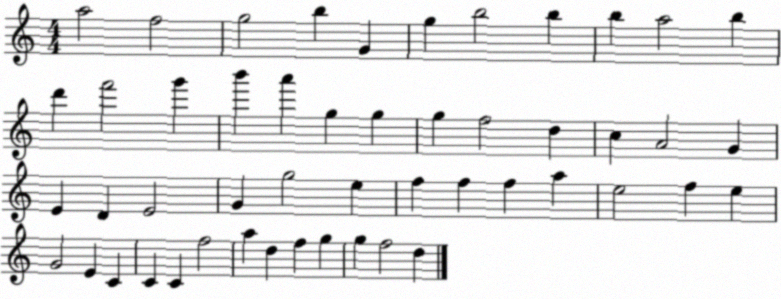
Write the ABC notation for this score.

X:1
T:
M:4/4
L:1/8
K:C
a4 f4 | g4 b2 G2 | g2 b4 b2 | b2 a4 b2 |
d'2 f'4 g'2 | b'2 a'2 g2 g2 | g2 f4 d2 | c2 A4 G2 |
E2 D2 E4 | G2 g4 e2 | f2 f2 f2 a2 | e4 f2 e2 |
G4 E2 C2 | C2 C2 f4 | a2 d2 f2 g2 | g2 f4 d2 |]